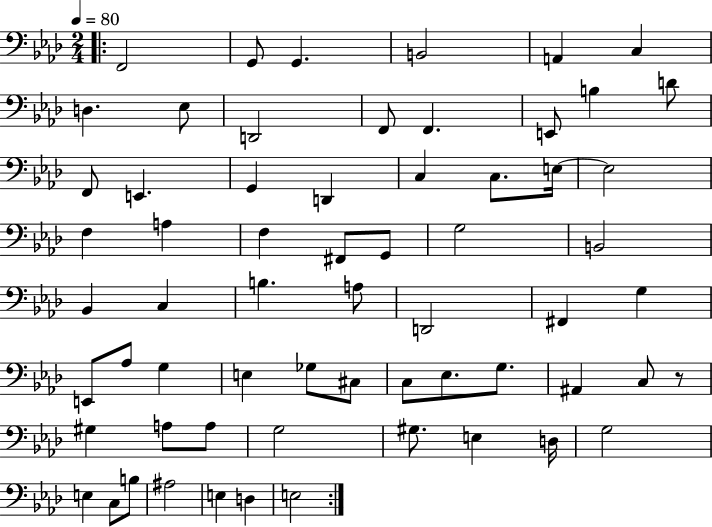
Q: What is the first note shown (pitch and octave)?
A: F2